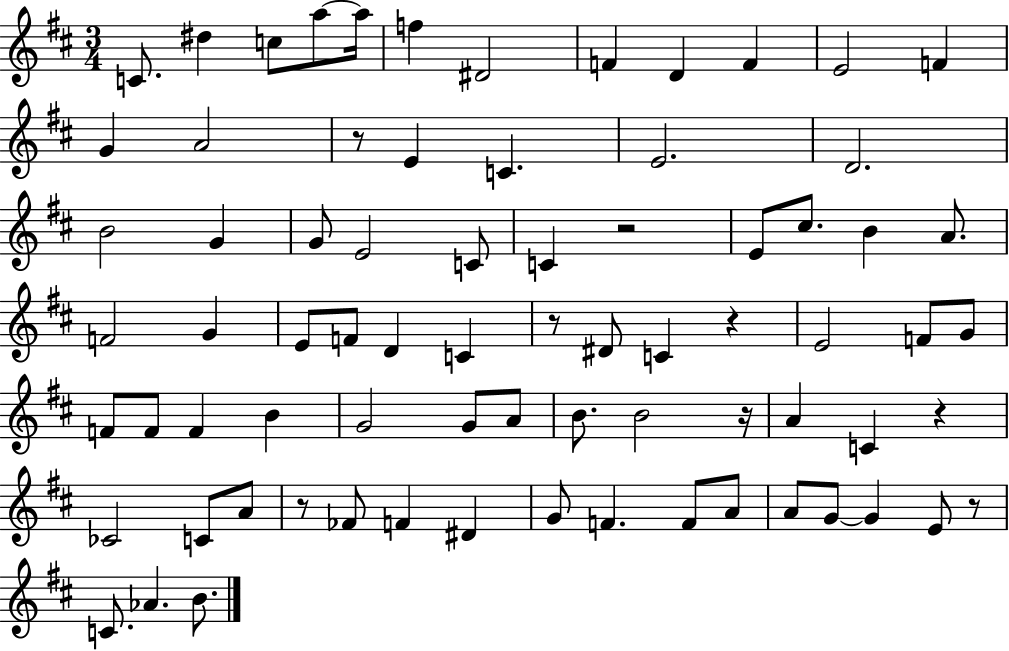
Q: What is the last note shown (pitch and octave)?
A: B4